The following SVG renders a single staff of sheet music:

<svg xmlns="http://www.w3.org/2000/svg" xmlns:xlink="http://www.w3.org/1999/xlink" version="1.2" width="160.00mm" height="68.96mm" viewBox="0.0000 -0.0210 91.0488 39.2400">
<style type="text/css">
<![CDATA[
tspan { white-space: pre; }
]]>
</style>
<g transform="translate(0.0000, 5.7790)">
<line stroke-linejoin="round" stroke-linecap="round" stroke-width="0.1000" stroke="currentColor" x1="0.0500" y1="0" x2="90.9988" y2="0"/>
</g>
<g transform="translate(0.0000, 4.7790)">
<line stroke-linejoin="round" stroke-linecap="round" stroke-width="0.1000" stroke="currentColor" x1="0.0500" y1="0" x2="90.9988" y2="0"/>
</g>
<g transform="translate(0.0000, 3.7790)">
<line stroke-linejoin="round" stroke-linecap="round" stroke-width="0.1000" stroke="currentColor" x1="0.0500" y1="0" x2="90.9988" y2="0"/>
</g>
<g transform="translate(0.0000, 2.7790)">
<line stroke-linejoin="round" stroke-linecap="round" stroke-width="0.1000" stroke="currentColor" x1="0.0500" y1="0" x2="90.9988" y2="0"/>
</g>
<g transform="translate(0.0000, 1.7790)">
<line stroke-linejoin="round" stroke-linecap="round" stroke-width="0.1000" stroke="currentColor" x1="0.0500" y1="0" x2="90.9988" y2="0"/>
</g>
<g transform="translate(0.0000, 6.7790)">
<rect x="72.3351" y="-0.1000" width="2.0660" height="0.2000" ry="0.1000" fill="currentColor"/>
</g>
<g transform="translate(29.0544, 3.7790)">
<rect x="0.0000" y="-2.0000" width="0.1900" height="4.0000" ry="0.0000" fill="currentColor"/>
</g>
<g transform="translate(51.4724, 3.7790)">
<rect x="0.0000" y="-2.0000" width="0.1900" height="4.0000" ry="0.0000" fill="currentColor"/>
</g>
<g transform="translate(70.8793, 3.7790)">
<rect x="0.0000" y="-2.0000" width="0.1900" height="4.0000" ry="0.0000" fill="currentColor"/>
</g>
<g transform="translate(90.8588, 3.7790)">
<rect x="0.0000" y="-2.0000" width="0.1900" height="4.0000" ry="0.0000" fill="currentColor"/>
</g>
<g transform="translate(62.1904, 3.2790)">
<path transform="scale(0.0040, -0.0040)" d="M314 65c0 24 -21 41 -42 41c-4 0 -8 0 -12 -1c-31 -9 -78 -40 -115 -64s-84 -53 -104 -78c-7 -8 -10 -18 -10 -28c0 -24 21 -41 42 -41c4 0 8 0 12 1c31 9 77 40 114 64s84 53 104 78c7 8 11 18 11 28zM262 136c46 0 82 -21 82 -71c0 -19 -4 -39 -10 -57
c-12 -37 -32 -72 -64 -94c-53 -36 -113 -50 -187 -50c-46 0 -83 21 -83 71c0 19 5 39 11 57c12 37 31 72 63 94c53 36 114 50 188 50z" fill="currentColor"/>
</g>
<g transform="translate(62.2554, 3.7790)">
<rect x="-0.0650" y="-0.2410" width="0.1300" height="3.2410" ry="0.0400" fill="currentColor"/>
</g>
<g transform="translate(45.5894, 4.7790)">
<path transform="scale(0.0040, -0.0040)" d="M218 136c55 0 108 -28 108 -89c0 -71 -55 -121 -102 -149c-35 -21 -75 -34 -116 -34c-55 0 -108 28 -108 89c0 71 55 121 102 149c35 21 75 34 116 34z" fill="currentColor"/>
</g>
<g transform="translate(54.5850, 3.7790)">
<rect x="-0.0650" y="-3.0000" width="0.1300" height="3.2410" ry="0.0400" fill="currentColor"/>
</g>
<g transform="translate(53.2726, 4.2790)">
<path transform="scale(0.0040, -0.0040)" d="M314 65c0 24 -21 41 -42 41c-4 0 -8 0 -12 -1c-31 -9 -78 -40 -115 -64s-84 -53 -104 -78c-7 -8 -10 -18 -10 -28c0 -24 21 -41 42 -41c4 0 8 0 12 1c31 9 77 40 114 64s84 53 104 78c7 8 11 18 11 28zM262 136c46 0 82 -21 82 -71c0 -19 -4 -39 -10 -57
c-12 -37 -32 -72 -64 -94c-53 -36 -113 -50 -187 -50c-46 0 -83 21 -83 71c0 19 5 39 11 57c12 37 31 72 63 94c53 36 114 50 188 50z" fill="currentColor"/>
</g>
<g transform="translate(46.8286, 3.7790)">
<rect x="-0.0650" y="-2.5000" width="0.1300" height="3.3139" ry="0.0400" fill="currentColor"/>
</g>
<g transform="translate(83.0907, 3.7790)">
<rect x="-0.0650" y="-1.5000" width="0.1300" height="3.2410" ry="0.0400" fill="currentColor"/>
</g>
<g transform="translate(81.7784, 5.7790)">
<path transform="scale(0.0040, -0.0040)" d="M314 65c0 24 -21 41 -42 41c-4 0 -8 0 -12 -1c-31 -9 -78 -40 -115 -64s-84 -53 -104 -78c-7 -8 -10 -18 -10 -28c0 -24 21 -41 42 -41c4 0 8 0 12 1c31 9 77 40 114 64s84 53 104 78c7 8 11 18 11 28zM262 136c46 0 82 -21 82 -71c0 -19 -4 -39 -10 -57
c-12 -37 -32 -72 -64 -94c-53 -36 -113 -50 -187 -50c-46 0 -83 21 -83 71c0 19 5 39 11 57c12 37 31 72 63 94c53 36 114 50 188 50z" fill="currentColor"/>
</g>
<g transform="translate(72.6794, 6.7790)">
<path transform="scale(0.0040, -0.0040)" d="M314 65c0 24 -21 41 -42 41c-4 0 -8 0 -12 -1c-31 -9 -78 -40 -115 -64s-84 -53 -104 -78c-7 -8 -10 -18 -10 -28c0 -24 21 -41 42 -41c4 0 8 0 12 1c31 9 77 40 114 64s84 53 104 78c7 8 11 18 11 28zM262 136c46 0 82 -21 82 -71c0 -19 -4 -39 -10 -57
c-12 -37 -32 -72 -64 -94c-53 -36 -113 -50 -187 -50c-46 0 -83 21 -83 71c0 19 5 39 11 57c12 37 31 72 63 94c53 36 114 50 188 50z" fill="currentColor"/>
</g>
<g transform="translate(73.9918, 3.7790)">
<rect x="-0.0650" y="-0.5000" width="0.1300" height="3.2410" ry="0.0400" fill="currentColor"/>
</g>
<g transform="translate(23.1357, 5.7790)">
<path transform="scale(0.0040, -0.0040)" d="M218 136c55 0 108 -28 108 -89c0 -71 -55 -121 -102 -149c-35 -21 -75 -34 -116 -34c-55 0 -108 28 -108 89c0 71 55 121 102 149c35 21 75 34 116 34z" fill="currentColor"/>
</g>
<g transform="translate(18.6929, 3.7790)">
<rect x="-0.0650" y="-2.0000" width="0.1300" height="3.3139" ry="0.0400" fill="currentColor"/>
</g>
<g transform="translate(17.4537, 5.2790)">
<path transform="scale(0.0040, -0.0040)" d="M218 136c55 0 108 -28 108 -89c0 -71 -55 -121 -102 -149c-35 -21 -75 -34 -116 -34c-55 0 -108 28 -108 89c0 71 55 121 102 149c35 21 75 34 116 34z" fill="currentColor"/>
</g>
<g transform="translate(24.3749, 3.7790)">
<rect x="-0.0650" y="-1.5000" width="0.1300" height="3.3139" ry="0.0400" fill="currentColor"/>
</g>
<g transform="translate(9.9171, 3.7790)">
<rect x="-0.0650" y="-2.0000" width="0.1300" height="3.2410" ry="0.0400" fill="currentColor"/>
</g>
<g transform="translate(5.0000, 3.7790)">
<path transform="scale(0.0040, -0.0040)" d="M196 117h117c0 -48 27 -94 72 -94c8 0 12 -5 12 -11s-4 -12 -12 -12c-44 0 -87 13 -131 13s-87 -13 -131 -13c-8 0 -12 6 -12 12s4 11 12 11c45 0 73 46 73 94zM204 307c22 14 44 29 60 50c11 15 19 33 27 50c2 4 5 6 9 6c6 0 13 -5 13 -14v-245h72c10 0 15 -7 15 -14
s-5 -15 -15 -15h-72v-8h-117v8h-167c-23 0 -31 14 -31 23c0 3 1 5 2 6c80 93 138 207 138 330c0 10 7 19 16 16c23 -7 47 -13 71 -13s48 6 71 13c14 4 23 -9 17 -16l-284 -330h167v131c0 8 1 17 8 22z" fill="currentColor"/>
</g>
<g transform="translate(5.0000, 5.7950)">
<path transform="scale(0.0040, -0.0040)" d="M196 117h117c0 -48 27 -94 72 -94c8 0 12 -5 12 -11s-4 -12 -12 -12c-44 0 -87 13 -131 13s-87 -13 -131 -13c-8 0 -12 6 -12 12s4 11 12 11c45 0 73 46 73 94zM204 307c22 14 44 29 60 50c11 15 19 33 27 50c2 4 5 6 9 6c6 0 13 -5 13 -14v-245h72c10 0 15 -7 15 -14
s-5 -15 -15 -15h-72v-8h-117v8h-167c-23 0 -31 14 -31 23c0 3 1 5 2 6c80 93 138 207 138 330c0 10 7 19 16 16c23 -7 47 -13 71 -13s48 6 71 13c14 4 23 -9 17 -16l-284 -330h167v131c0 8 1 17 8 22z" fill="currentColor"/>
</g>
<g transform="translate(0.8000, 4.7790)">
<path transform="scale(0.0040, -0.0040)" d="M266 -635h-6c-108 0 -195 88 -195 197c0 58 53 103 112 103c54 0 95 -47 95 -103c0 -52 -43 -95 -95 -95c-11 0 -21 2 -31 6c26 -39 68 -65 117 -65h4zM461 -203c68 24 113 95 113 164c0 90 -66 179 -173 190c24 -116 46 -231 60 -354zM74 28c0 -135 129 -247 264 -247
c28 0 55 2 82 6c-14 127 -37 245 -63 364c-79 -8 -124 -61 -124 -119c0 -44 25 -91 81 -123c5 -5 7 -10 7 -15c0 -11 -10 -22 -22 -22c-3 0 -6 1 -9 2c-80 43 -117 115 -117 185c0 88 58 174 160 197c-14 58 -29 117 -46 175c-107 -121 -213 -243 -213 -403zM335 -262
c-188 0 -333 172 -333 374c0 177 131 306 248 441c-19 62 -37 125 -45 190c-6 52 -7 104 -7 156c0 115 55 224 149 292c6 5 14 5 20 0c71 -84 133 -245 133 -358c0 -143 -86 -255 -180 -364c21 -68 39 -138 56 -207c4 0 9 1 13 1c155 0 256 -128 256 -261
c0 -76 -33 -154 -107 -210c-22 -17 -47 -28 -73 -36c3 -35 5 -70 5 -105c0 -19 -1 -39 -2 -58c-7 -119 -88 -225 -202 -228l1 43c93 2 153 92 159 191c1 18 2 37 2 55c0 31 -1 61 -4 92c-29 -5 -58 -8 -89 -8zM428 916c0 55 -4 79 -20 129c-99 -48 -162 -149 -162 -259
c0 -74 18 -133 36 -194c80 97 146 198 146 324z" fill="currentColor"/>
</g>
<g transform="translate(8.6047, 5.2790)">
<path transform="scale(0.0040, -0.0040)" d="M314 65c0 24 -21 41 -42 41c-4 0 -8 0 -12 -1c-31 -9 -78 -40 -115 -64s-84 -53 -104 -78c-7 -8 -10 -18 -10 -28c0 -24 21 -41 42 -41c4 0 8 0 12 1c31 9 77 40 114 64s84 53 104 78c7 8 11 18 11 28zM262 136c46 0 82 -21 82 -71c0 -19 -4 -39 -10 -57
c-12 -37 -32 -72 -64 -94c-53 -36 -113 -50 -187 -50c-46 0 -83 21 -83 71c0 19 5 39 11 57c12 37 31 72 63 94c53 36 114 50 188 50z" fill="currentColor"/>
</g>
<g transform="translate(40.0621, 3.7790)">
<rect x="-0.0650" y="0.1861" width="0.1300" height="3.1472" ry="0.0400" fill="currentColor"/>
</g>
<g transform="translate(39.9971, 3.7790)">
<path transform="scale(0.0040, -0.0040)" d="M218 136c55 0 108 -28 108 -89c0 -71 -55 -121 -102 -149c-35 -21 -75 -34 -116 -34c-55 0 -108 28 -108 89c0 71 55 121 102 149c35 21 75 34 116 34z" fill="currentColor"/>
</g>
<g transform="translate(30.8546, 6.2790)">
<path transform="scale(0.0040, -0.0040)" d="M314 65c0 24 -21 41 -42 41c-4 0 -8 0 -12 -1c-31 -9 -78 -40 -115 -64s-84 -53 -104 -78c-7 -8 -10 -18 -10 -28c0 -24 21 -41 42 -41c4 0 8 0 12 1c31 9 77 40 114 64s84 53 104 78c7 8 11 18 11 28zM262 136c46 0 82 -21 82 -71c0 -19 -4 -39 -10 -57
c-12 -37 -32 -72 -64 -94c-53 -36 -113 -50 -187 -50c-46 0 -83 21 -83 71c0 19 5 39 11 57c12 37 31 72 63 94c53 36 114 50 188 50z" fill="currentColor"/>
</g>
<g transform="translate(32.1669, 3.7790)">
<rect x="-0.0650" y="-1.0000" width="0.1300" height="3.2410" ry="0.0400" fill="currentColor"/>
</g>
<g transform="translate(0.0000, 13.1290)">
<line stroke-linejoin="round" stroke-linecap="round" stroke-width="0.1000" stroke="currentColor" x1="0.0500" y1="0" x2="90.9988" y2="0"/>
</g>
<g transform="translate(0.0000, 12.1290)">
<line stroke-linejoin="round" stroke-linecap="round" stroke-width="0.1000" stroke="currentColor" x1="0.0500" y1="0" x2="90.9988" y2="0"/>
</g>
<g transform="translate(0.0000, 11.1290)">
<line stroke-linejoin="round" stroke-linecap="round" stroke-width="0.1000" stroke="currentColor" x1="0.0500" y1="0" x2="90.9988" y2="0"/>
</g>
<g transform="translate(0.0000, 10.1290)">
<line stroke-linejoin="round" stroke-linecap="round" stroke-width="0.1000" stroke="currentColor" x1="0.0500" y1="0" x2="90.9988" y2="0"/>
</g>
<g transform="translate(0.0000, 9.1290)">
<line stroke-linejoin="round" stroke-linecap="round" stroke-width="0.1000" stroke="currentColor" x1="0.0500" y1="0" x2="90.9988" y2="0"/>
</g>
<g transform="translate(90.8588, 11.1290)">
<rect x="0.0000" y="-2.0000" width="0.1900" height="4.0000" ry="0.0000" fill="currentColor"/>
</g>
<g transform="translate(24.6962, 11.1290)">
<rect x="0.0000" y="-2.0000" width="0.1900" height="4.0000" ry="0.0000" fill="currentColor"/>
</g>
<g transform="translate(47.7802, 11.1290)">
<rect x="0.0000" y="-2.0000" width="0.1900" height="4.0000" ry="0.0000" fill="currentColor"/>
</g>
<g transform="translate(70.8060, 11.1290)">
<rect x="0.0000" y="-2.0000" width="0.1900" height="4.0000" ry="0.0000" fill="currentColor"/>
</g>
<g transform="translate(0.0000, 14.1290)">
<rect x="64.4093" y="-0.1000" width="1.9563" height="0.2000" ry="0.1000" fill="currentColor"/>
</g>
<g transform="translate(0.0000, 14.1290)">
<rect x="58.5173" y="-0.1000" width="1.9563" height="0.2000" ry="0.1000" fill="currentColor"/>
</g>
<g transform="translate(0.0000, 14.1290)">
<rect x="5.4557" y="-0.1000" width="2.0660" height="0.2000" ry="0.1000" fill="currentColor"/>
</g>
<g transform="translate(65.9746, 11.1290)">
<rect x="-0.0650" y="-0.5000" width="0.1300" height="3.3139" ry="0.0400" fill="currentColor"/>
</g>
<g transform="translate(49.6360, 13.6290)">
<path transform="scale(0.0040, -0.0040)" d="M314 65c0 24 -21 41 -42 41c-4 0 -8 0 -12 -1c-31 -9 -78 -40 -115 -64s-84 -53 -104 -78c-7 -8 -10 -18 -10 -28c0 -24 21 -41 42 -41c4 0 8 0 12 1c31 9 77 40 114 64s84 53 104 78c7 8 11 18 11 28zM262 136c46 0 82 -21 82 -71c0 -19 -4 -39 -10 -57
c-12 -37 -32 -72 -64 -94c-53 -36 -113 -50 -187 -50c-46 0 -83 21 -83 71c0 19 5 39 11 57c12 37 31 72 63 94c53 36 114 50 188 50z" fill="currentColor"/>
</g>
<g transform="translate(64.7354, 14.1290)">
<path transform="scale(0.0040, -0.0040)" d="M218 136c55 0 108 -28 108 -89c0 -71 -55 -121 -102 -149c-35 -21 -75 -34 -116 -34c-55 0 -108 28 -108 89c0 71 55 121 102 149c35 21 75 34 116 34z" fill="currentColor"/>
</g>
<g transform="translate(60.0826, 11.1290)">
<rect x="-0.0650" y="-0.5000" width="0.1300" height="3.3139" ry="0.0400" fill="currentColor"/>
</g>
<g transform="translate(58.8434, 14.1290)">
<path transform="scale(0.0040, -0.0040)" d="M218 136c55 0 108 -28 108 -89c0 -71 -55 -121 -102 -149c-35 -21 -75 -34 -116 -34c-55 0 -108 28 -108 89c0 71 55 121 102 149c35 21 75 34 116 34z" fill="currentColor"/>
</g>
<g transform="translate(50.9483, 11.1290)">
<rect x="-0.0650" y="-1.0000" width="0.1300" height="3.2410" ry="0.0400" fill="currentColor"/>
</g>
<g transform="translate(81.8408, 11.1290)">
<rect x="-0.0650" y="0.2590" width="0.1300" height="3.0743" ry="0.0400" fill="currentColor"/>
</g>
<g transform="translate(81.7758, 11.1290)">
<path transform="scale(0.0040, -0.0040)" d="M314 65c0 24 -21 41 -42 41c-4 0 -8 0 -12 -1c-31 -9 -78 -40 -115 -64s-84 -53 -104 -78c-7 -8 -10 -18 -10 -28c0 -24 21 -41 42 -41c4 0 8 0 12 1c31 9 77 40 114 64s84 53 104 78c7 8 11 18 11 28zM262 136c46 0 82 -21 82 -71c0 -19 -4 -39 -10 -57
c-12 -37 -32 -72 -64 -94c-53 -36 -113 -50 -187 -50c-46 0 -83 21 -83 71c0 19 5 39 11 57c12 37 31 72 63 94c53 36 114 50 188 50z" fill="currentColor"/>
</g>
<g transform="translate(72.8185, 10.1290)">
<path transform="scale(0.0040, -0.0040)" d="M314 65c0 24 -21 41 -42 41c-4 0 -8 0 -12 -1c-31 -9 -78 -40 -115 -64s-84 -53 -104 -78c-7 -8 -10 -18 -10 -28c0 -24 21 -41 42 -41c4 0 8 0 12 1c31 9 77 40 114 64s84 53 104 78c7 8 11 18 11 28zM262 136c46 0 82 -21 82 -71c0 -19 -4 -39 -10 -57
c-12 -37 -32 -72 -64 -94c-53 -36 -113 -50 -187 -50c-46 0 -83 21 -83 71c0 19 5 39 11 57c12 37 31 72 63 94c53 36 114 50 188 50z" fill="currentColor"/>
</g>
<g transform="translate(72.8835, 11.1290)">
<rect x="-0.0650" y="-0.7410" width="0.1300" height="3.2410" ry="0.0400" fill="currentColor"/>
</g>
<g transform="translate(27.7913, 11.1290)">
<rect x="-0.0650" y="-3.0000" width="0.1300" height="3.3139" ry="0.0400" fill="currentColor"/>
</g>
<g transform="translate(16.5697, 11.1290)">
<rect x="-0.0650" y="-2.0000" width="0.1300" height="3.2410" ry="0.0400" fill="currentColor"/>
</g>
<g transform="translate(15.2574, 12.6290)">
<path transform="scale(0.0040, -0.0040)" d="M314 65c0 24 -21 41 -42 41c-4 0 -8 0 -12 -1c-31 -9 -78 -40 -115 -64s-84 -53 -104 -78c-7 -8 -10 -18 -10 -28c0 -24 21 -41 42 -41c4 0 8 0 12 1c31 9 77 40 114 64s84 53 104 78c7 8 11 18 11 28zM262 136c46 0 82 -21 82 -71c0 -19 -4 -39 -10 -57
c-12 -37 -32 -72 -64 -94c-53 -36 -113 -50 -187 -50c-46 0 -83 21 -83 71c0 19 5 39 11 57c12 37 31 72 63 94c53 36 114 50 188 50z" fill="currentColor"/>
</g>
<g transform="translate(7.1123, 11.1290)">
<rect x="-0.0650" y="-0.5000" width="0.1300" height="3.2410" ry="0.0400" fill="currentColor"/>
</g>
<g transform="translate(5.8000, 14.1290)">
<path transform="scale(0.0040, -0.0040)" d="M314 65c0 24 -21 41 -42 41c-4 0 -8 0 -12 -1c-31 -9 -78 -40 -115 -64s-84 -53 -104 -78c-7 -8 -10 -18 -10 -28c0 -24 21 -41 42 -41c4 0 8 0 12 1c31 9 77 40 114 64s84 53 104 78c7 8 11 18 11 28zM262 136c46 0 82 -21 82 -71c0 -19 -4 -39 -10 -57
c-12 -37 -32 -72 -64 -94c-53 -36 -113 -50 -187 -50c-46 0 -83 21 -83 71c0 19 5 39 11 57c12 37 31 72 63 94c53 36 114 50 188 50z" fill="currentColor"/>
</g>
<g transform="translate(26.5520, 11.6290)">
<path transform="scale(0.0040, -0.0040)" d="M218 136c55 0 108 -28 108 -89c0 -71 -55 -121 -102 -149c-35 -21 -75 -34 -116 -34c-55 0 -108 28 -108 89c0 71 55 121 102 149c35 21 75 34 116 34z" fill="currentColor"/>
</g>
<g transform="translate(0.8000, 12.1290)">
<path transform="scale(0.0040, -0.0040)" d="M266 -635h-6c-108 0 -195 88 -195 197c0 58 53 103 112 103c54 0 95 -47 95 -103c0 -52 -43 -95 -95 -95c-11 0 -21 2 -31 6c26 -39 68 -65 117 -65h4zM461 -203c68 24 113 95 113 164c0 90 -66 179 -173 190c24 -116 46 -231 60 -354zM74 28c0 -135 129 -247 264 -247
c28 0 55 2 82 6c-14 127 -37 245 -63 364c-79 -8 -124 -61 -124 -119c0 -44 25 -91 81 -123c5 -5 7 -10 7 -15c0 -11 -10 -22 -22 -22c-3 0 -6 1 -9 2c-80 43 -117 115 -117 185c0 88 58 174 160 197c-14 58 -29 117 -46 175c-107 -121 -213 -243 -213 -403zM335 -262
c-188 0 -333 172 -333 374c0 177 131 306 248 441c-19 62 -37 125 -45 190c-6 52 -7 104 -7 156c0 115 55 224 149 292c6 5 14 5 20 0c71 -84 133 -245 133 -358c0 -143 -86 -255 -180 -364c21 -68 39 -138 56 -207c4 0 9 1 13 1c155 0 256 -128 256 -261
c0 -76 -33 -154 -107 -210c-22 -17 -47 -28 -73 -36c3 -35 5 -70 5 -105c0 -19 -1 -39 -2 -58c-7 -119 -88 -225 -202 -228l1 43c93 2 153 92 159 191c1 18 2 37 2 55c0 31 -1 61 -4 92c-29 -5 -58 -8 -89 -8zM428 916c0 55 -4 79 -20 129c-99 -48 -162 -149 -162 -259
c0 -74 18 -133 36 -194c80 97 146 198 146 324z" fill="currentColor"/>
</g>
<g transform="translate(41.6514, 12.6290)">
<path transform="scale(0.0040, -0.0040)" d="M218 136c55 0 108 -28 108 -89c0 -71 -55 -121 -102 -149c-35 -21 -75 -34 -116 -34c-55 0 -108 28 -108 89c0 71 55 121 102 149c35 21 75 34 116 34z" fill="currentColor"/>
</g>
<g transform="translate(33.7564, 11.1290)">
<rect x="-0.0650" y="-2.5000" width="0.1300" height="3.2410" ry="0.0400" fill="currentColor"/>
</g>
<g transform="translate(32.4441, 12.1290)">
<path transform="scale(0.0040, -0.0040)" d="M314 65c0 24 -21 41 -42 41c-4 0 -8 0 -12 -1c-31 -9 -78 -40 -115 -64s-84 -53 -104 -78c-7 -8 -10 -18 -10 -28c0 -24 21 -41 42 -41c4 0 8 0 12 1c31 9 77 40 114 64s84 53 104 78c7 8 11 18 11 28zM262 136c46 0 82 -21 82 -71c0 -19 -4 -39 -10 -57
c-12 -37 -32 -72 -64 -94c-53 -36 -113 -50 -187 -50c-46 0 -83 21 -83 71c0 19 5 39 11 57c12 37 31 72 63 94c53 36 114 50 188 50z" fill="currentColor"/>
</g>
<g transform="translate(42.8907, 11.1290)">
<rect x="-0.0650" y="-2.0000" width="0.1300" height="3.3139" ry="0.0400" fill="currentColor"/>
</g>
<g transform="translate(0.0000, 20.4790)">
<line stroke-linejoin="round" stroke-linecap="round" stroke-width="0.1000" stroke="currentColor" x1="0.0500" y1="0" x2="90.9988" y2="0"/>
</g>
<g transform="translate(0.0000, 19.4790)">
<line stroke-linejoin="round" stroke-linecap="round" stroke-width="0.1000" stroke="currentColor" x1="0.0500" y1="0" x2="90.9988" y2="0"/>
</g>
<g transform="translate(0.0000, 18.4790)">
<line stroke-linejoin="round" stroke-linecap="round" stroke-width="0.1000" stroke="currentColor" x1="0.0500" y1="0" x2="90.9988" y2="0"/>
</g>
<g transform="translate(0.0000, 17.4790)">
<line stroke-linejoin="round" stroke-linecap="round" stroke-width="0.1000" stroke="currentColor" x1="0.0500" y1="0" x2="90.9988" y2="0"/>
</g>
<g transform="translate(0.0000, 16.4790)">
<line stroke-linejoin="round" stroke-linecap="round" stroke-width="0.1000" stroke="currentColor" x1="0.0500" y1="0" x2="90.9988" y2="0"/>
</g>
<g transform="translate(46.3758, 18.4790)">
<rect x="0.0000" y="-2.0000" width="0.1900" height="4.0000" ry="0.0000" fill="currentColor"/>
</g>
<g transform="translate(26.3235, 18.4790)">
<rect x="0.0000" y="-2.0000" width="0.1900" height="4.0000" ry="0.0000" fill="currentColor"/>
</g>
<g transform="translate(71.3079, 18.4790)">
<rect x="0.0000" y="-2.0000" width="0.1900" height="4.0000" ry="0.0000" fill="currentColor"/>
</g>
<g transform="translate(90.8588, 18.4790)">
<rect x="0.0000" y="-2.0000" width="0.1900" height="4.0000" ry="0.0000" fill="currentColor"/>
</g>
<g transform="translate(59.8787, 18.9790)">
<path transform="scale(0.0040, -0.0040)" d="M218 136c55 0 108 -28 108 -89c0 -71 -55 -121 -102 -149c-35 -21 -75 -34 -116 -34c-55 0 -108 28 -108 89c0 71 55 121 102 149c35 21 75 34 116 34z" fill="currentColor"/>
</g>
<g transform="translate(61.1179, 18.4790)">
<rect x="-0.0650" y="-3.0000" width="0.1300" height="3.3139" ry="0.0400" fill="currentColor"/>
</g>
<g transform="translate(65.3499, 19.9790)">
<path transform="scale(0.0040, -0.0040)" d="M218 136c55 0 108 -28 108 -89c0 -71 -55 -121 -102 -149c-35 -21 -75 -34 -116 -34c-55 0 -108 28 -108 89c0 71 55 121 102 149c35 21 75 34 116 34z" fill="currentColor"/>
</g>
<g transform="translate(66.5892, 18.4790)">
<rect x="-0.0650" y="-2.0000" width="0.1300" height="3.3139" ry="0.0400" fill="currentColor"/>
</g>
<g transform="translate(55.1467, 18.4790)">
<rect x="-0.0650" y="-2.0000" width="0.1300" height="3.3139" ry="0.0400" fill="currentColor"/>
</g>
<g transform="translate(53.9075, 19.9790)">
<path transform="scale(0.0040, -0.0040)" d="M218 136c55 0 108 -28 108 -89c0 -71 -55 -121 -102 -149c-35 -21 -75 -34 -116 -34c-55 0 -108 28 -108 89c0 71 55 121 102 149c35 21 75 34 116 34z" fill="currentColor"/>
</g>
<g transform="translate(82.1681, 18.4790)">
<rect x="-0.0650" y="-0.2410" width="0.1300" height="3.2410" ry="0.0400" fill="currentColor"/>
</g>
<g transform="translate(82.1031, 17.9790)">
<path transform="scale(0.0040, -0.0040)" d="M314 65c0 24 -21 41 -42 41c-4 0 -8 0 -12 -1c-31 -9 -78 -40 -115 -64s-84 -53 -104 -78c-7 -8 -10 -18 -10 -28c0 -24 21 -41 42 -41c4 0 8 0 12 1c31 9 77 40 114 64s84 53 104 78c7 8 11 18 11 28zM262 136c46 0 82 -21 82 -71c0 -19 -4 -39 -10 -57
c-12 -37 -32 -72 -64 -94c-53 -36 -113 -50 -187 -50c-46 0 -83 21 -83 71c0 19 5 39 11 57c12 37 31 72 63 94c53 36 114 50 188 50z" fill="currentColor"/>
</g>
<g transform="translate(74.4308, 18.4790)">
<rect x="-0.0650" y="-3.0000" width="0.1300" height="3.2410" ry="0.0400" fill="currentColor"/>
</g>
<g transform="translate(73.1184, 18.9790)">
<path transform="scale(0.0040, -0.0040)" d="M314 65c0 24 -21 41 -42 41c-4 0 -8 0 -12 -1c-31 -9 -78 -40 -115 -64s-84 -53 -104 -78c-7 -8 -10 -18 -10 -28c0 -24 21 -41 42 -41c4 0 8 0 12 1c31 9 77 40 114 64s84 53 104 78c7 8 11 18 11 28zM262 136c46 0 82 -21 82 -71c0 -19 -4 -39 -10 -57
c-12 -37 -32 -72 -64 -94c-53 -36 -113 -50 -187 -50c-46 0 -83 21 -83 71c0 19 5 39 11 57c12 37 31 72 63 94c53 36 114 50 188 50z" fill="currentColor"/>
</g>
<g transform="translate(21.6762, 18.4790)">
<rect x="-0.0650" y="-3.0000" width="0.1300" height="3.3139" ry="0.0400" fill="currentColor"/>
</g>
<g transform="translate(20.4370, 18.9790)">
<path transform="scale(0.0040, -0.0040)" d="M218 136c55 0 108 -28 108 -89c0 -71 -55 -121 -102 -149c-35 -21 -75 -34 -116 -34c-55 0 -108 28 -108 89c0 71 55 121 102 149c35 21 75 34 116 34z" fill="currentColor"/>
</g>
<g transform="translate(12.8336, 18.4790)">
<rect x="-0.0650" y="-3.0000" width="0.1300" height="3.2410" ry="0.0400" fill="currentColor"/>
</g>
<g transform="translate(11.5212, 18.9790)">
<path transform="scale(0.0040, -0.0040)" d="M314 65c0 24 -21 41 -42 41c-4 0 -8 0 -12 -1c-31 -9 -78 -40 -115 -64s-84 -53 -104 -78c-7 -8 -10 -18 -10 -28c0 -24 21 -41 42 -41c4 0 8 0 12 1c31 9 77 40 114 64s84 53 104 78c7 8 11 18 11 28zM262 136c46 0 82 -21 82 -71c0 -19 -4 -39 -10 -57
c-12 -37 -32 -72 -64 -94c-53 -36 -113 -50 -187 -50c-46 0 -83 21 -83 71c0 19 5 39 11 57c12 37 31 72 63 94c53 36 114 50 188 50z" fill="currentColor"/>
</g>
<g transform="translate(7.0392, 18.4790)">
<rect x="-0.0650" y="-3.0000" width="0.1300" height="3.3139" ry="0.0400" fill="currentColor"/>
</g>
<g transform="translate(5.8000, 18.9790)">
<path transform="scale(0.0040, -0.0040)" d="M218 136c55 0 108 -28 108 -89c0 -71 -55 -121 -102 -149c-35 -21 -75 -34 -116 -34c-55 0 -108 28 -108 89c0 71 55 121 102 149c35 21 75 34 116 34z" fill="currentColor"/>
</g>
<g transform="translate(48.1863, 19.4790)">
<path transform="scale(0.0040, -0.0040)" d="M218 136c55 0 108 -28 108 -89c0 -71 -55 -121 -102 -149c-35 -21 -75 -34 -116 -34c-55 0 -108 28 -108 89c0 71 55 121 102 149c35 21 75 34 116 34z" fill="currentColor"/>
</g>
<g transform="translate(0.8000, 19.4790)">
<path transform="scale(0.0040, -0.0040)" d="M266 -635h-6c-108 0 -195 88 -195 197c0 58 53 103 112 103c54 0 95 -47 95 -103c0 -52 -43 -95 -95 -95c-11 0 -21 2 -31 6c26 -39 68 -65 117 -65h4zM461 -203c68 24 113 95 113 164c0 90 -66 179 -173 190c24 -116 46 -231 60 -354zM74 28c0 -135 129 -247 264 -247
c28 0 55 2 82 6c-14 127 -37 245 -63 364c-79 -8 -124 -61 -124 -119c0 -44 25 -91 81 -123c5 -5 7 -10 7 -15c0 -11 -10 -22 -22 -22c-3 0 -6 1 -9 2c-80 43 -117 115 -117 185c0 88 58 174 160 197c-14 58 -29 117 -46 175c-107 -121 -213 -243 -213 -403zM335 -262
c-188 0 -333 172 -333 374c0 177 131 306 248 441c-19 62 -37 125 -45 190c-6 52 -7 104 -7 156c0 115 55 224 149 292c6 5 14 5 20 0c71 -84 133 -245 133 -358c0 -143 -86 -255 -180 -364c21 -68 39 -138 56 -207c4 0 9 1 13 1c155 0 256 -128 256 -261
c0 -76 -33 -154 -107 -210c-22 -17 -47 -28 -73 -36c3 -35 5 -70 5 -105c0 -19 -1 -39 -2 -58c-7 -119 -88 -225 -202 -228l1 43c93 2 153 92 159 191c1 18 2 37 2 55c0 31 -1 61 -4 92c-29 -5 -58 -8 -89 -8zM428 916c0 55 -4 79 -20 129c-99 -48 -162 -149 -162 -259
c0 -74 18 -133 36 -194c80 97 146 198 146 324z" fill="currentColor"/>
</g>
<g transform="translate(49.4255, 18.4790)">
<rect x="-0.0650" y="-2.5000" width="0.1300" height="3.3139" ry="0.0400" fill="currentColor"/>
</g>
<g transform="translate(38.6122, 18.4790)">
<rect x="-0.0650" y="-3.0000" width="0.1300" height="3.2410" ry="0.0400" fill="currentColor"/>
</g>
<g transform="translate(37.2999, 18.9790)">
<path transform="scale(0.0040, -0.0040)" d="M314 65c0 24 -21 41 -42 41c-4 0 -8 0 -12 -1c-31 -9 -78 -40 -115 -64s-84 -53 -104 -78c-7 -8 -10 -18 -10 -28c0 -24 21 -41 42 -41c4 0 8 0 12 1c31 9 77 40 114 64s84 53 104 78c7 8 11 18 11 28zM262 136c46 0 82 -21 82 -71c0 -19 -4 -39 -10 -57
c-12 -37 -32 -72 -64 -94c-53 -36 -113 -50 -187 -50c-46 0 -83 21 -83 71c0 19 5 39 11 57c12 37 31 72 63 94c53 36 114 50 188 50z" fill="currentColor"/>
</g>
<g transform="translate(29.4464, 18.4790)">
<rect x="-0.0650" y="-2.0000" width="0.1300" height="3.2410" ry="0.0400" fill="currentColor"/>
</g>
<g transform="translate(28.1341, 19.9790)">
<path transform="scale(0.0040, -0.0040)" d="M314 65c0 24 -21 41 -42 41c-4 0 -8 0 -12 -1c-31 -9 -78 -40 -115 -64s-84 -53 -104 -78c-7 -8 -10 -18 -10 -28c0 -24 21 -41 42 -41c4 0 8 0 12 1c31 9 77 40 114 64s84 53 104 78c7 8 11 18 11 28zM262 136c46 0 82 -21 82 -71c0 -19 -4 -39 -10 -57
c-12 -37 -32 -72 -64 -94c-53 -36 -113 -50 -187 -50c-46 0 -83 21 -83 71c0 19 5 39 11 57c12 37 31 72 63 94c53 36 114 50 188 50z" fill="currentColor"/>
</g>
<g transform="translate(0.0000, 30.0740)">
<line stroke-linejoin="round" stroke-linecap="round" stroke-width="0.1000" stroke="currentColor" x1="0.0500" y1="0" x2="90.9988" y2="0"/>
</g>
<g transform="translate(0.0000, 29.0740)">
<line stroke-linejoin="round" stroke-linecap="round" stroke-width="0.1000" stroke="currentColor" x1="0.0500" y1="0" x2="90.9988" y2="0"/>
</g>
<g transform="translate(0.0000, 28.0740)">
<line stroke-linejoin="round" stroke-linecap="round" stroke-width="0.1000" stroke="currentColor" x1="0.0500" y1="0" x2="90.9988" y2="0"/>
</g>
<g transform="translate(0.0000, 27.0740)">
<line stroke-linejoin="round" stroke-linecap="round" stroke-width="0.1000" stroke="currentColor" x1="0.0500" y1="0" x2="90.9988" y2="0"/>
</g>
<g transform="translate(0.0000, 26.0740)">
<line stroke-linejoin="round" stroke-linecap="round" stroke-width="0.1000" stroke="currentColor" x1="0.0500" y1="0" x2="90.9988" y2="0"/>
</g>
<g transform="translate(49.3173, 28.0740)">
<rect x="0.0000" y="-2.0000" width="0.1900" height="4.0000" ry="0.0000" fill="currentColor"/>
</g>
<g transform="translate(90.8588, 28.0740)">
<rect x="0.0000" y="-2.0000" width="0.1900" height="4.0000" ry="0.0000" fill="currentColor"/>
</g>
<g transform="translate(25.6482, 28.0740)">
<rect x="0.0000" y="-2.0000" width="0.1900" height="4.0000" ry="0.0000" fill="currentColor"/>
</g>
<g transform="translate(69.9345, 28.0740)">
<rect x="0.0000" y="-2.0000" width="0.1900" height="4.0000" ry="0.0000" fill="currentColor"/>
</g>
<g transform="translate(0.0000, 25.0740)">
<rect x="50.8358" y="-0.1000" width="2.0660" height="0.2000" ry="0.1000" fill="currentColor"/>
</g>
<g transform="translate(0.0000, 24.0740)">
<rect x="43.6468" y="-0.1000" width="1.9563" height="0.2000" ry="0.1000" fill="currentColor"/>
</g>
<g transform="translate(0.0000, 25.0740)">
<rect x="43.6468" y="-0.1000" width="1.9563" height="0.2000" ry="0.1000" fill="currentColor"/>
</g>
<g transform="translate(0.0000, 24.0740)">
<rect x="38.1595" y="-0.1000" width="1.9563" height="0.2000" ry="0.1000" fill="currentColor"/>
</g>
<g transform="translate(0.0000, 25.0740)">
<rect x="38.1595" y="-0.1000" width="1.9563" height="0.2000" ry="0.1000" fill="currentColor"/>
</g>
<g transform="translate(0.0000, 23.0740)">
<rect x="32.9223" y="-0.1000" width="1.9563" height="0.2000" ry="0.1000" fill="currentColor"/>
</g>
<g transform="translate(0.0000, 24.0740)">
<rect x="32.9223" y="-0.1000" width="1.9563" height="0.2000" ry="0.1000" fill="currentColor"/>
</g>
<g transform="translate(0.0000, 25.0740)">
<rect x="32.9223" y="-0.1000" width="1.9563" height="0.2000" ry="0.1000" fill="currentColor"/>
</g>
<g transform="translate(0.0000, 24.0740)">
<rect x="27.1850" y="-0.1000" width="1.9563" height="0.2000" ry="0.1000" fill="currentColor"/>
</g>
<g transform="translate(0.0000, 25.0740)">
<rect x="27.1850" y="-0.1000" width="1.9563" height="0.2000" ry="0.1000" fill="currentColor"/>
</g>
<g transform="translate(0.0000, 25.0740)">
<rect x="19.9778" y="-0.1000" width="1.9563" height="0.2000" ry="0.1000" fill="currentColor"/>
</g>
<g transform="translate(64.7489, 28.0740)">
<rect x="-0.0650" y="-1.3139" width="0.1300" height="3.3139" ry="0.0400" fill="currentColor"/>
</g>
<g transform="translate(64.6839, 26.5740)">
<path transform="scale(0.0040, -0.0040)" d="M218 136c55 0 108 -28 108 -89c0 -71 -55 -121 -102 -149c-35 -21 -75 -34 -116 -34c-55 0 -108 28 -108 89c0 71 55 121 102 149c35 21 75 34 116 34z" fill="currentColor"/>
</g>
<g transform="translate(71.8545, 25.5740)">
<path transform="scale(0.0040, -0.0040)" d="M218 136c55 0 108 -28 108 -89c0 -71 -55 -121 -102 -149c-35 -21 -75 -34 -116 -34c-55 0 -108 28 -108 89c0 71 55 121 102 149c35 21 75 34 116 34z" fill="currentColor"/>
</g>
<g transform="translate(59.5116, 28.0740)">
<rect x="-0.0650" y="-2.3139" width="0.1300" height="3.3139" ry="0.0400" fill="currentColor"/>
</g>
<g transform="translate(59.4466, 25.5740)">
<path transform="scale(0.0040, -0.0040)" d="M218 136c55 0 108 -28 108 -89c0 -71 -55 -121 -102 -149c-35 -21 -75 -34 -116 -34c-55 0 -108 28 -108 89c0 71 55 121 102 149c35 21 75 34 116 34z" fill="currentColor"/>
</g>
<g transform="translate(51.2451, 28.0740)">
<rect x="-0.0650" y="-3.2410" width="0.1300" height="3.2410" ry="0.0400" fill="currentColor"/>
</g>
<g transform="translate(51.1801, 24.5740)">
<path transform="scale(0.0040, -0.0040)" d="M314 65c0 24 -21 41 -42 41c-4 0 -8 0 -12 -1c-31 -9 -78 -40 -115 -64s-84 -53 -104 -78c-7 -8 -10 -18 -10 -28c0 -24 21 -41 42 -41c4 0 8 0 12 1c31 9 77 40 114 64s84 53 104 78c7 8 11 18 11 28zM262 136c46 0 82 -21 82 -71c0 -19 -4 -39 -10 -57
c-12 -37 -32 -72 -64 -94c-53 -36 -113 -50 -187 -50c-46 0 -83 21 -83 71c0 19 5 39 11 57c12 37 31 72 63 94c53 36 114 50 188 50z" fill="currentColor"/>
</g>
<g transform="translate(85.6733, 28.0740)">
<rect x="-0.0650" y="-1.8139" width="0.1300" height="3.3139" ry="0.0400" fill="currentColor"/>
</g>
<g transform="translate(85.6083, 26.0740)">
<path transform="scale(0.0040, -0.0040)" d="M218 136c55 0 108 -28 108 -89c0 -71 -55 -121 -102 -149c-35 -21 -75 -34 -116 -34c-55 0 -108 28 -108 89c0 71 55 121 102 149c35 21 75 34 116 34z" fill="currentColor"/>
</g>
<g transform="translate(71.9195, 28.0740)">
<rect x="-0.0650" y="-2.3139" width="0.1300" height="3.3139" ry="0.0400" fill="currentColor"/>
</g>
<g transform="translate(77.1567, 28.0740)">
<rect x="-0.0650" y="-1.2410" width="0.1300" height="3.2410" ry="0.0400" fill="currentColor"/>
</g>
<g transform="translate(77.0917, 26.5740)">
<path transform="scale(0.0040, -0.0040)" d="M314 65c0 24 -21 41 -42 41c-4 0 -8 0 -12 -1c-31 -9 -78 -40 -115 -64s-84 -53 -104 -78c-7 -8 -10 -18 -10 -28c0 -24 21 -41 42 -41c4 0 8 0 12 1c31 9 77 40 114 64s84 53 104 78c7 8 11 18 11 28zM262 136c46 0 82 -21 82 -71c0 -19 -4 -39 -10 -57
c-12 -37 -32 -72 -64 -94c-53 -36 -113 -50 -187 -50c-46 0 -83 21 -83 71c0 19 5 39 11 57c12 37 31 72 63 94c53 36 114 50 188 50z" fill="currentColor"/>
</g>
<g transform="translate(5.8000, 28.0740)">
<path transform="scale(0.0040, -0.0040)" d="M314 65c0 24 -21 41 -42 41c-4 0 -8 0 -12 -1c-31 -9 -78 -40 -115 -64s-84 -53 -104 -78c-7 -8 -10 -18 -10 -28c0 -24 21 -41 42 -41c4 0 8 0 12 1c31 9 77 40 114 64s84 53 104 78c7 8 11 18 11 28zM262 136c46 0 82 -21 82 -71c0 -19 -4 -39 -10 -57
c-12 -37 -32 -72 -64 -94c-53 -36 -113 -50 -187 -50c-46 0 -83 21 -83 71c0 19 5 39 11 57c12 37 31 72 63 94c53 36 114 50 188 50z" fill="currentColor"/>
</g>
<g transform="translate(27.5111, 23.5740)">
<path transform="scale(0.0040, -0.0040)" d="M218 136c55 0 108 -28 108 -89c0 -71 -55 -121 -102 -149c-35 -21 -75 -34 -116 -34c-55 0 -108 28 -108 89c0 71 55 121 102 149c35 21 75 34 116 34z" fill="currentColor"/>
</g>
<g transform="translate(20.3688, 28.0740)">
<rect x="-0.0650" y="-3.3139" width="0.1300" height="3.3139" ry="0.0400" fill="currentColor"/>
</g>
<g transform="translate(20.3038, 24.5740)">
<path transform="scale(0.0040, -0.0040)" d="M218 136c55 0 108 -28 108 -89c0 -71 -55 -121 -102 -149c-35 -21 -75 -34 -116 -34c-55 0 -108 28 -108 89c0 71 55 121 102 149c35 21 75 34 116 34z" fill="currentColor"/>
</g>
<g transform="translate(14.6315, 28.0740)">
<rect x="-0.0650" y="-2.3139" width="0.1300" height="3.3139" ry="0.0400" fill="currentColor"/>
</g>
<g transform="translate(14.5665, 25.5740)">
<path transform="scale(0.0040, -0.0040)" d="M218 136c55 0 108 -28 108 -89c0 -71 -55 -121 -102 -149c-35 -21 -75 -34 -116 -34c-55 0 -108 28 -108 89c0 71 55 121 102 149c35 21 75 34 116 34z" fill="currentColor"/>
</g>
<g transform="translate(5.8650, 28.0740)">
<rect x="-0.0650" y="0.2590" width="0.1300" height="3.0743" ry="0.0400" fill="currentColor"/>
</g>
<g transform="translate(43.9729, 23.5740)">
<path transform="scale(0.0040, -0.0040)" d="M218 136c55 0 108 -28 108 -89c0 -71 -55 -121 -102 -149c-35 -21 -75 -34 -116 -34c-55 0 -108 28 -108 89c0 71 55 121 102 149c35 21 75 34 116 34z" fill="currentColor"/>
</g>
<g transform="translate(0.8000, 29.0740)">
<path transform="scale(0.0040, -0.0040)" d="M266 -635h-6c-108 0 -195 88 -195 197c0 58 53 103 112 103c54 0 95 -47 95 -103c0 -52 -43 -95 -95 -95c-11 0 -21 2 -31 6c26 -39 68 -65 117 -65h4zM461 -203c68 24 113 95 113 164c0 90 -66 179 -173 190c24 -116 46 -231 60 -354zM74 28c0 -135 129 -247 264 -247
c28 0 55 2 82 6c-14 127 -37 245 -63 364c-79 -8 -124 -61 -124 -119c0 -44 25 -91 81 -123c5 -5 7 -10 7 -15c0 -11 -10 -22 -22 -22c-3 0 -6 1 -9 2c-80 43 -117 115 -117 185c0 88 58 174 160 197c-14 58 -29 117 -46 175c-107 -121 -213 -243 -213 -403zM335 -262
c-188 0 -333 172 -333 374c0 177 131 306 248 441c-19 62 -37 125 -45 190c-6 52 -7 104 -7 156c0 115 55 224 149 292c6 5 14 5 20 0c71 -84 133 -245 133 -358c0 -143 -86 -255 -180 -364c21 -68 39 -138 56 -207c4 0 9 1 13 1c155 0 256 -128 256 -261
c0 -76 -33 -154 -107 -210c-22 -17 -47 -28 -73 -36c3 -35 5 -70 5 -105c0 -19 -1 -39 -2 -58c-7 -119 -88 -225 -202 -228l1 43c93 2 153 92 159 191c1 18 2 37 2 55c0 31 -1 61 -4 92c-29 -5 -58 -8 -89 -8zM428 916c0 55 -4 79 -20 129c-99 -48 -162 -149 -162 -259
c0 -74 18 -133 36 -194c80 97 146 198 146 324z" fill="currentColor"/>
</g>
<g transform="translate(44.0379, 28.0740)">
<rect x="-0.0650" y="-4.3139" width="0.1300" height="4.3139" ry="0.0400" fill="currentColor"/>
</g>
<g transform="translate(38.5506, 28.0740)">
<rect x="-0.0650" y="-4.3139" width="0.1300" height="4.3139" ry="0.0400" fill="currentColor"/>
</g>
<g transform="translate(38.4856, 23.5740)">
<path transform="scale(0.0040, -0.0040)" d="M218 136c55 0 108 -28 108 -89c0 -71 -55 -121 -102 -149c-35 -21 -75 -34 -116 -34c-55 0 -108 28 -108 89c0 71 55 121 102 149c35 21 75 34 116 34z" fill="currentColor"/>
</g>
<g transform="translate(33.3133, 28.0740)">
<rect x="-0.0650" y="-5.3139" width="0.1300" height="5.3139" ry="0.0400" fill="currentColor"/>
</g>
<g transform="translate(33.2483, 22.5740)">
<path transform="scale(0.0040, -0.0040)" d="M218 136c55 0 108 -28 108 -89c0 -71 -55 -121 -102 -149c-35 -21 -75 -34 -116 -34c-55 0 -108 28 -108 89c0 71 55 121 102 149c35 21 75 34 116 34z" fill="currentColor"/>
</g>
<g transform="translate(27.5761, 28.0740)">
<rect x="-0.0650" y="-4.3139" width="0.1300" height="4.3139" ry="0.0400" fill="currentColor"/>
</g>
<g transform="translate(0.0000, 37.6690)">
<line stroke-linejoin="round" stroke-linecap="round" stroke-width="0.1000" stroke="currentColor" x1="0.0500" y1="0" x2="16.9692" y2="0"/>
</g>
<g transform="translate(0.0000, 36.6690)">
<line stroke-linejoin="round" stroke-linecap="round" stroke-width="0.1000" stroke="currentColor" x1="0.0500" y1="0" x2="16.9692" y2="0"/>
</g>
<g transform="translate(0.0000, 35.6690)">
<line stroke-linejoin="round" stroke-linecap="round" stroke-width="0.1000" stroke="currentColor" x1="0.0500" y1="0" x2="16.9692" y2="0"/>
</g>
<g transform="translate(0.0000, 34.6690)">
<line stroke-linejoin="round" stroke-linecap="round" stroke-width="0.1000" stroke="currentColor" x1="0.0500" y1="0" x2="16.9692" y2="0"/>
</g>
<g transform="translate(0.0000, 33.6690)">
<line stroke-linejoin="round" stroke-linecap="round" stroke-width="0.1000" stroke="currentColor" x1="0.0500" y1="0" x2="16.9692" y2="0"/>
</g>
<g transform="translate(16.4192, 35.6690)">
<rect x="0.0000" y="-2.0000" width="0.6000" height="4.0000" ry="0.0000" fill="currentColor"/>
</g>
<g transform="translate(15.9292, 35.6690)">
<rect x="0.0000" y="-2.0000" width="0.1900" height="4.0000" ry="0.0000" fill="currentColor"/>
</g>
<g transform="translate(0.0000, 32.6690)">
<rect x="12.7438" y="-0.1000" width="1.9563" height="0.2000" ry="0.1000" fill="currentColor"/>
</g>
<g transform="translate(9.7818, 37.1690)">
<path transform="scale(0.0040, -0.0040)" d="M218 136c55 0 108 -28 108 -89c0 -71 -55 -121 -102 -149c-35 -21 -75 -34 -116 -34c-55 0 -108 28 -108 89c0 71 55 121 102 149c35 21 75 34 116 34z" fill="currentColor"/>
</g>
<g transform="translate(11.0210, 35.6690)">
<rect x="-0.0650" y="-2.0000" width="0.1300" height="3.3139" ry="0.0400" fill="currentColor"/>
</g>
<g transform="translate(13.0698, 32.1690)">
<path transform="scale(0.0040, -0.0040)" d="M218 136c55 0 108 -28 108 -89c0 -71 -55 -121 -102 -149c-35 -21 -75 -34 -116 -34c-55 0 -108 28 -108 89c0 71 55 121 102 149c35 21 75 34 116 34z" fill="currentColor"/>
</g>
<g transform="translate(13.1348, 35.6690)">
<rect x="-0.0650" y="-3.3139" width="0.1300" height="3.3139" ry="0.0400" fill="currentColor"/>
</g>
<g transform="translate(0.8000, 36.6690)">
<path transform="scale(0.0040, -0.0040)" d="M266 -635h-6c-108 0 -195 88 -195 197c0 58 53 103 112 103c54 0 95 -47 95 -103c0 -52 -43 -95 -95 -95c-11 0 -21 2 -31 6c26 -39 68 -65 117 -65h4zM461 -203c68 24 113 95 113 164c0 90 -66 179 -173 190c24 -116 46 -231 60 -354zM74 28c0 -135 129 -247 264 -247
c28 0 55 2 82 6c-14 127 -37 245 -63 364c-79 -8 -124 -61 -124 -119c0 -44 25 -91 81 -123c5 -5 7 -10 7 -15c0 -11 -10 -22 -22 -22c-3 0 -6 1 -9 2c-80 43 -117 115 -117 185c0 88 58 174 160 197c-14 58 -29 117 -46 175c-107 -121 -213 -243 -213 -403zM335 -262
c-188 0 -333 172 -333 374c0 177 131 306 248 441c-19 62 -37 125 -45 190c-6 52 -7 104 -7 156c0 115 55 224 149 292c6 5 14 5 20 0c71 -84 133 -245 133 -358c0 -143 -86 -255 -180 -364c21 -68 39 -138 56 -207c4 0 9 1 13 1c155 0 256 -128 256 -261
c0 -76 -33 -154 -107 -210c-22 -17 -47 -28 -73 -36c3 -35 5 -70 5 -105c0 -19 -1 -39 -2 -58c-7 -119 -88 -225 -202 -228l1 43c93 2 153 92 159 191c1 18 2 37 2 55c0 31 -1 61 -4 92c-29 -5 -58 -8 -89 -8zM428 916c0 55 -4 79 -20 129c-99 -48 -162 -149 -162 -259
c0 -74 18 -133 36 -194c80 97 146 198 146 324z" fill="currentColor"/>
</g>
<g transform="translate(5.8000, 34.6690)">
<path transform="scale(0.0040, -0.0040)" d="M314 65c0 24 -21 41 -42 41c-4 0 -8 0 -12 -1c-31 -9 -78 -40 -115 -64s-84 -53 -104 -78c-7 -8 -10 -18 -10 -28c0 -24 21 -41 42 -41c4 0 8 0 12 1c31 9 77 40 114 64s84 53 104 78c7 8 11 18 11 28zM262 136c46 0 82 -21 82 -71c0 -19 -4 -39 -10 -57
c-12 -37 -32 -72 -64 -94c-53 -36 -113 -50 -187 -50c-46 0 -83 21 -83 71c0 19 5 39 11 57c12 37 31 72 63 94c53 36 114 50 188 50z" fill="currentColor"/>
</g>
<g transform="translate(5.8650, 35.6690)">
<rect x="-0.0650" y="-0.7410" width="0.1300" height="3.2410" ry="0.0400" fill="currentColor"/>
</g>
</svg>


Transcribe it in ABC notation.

X:1
T:
M:4/4
L:1/8
K:C
F4 F2 E2 | D4 B2 G2 | A4 c4 | C4 E4 |
C4 F4 | A2 G4 F2 | D4 C2 C2 | d4 B4 |
A2 A4 A2 | F4 A4 | G2 F2 A2 F2 | A4 c4 |
B4 g2 b2 | d'2 f'2 d'2 d'2 | b4 g2 e2 | g2 e4 f2 |
d4 F2 b2 |]